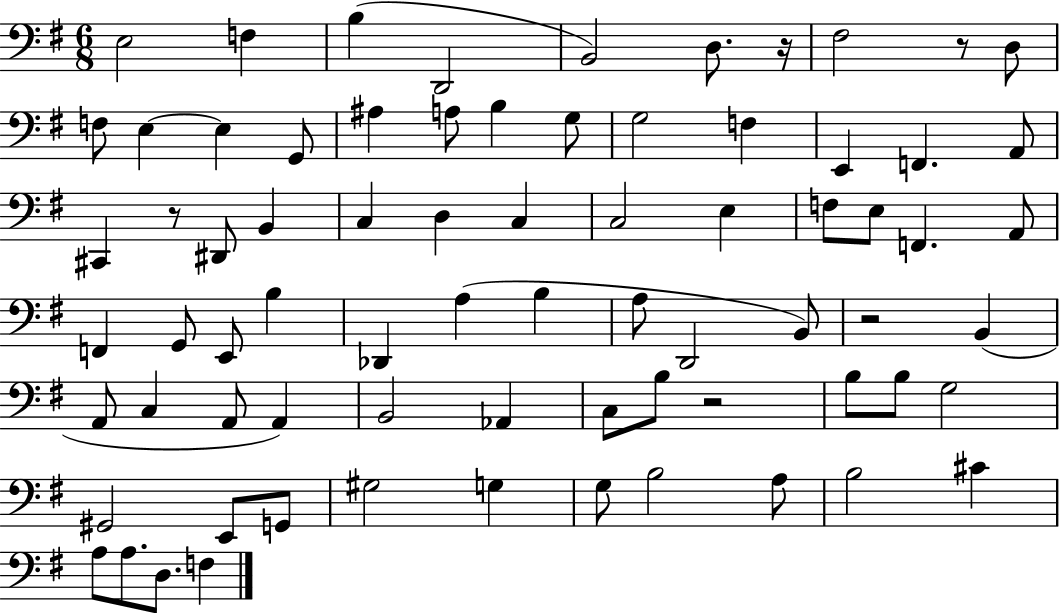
X:1
T:
M:6/8
L:1/8
K:G clef=bass
E,4 =F,2 | (B,2 D,,4 | B,,4) D,3/2 z/2 | F,4 z D, |
=F, E,2- E,2 G,, | ^A,2 =A, B,2 G, | G,4 =F,2 | E,,2 =F,,3 A,, |
^C,,2 z ^D,, B,,2 | C,2 D,2 C,2 | C,4 E,2 | =F, E, =F,,3 A,, |
=F,,2 G,, E,, B,2 | _D,,2 (A,2 B,2 | A, D,,4 B,,) | z4 (B,,2 |
A,, C,2 A,, A,,2) | B,,4 _A,,2 | C, B, z4 | B, B, G,4 |
^G,,4 E,, =G,, | ^G,4 =G,2 | G, B,4 A, | B,4 ^C2 |
A, A,3/2 D,3/2 =F,2 |]